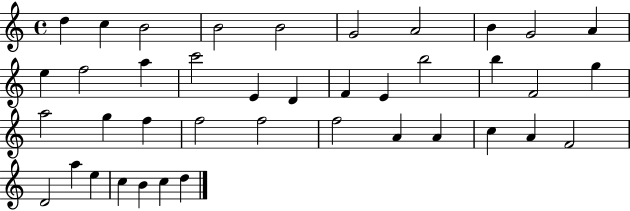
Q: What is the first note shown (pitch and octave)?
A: D5